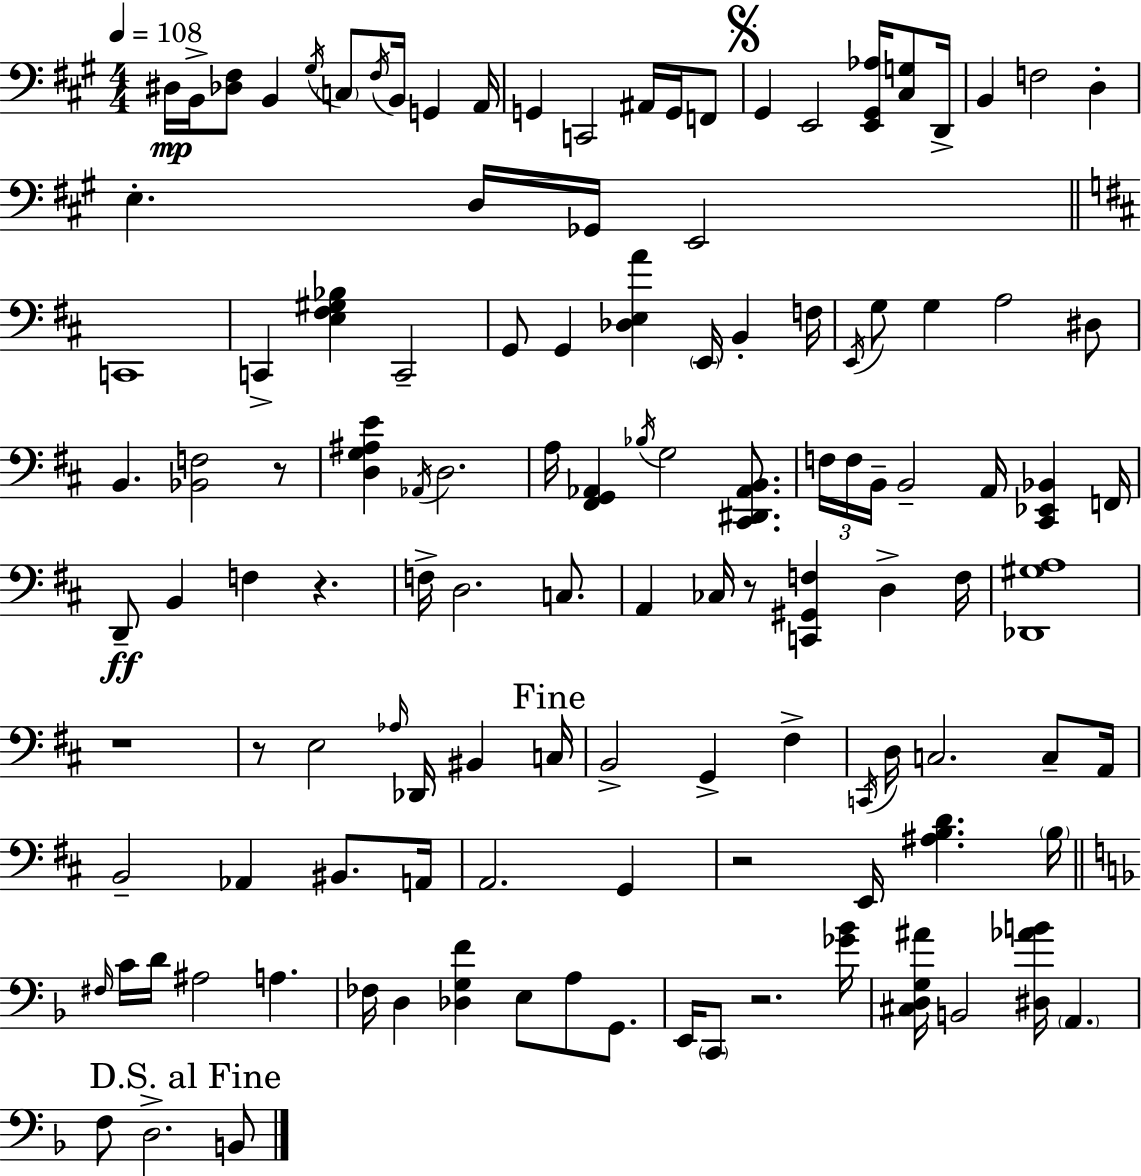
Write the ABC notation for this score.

X:1
T:
M:4/4
L:1/8
Q:1/4=108
K:A clef=bass
!mp!^D,/2 !accent!B,,/2 [_D,F,] B,,2 {/G,/2} =C, {/F,/2} B,,/2 =G,,2 A,,/2 | =G,,2 =C,,4 ^A,,/2 =G,,/2 =F,, !segno!| G,,2 E,,4 [E,,G,,_A,]/2 [C,=G,] !accent!D,,/2 | B,,2 =F,4 .D,2 |
.E,3 D,/2 _G,,/2 E,,4 ||
K:D clef=bass
=C,,8 | !accent!=C,,2 [E,F,^G,_B,]2 !tenuto!=C,,4 | G,, G,,2 [_D,E,A]2 E,,/2 .B,,2 =F,/2 | {/E,,/2} G, G,2 A,4 ^D, |
B,,3 [_B,,=F,]4 z | [D,G,^A,E]2 {/_A,,/2} D,6 | A,/2 [F,,G,,_A,,]2 {/_B,/2} G,4 [C,,^D,,_A,,=B,,]3/2 | (3=F,/2 =F,/2 !tenuto!B,,/2 !tenuto!B,,4 A,,/2 [C,,_E,,_B,,]2 =F,,/2 |
!ff!!tenuto!D,, B,,2 =F,2 z3 | !accent!=F,/2 D,6 =C,3/2 | A,,2 _C,/2 z [=C,,^G,,=F,]2 !accent!D,2 =F,/2 | [_D,,^G,A,]8 |
z8 | z E,4 {_A,/2} _D,,/2 ^B,,2 =C,/2 "^Fine"| !accent!B,,4 !accent!G,,2 !accent!F,2 | {/=C,,/2} D,/2 =C,6 !tenuto!=C, A,,/2 |
!tenuto!B,,4 _A,,2 ^B,,3/2 =A,,/2 | A,,6 G,,2 | z4 E,,/2 [^A,B,D]3 B,/2 ||
K:F clef=bass
{^F,/2} C/2 D/2 ^A,4 =A,3 | _F,/2 D,2 [_D,G,=F]2 E, A, G,,3/2 | E,,/2 C,, z6 [_GB]/2 | [^C,D,G,^A]/2 =B,,4 [^D,_A=B]/2 =A,,3 |
F, !accent!D,6 =B,, "^D.S. al Fine"|]